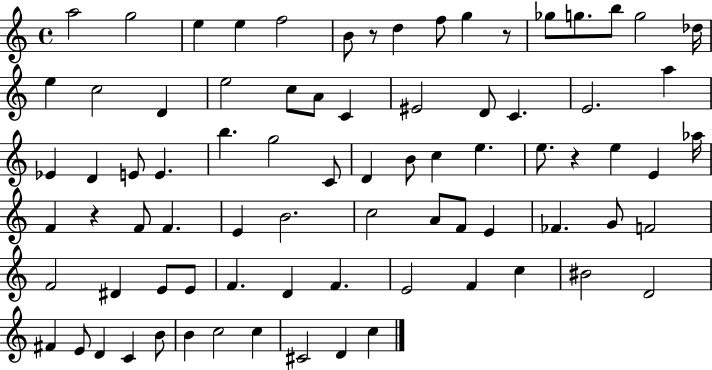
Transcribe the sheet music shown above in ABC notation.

X:1
T:
M:C
L:1/8
K:C
a4 g4 | e2 e2 f4 | B z d2 f g2 z | _g =g3/2 b =g4 _d/2 |
e2 c4 D2 | e4 c A C2 | ^E4 D C3 | E6 a2 |
_E2 D2 =E =E3 | b3 g4 C | D2 B c2 e3 | e3/2 z2 e2 E2 _a/2 |
F2 z2 F F3 | E2 B6 | c4 A F E2 | _F3 G =F4 |
F4 ^D2 E E | F3 D2 F3 | E4 F2 c2 | ^B4 D4 |
^F2 E D2 C2 B | B2 c4 c2 | ^C4 D2 =c2 |]